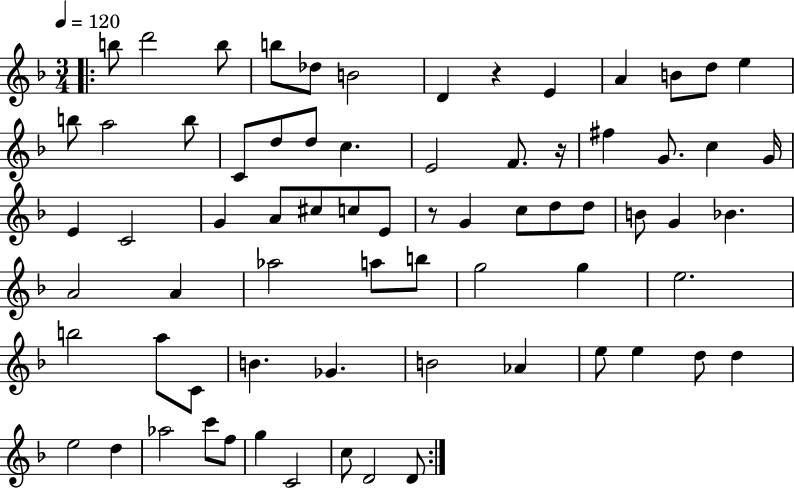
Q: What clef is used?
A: treble